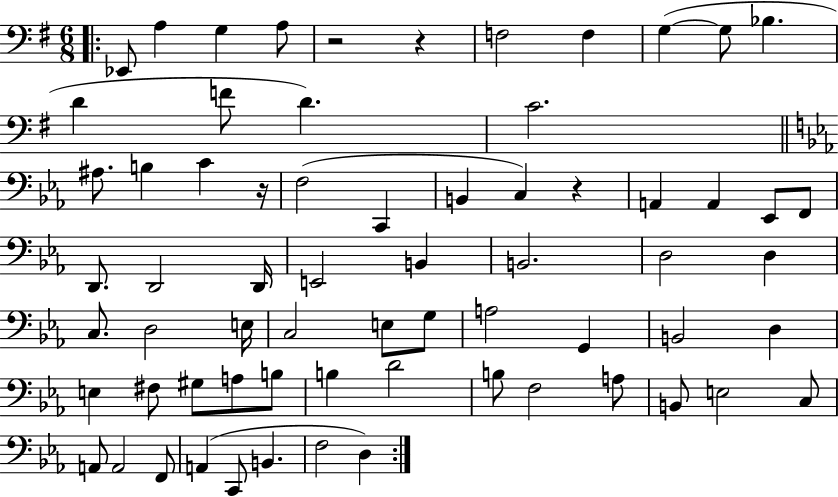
X:1
T:
M:6/8
L:1/8
K:G clef=bass
|: _E,, A,2 G,2 A, | z4 z2 | =F,4 =F,2 | (G,2- G, _B,3 |
D2 =F D3) | C6 ||
K:Eb clef=bass
^A,3/2 =B,2 C2 z/2 | (F,4 C,,2 | =B,,2 C,2) z2 | =A,,2 =A,,2 E,, F,, |
D,,3/2 D,,4 D,,/2 | =E,,4 =B,,2 | =B,,6 | D,4 D,2 |
C,3/2 D,4 =E,/2 | C,4 =E, G, | =A,4 G,,2 | =B,,4 D,2 |
=E,2 ^F, ^G, =A, =B, | =B,2 D4 | =B, F,4 =A, | =B,, =E,4 C, |
=A,, =A,,4 F,, | (=A,,2 C,, =B,,3 | F,4 D,2) :|